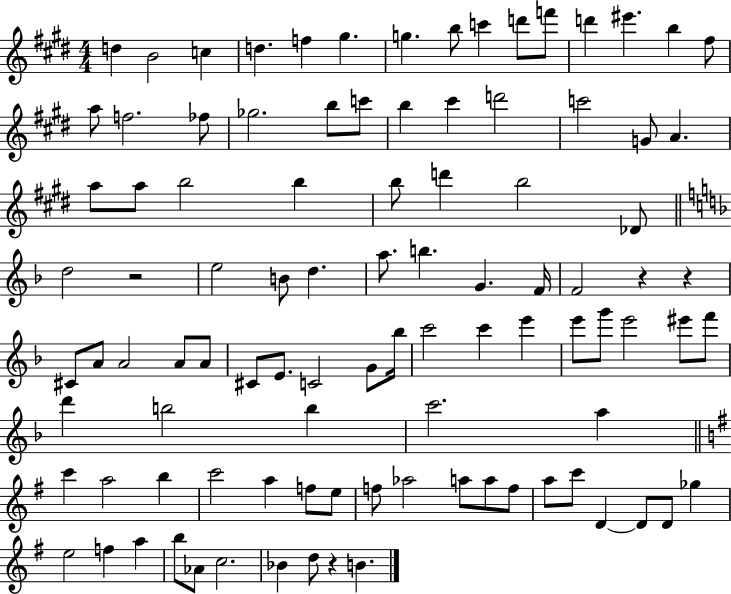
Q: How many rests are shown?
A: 4